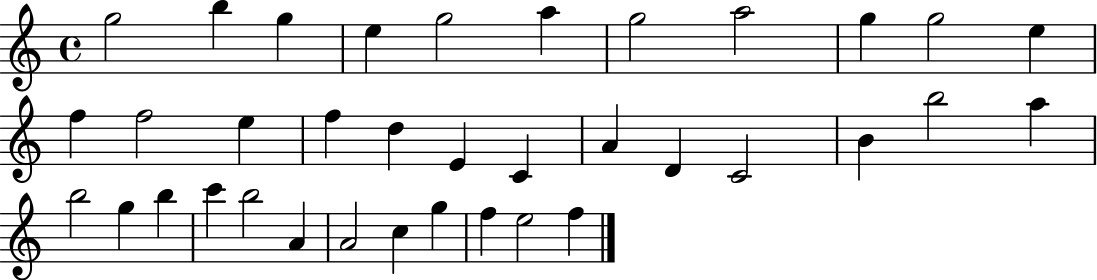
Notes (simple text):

G5/h B5/q G5/q E5/q G5/h A5/q G5/h A5/h G5/q G5/h E5/q F5/q F5/h E5/q F5/q D5/q E4/q C4/q A4/q D4/q C4/h B4/q B5/h A5/q B5/h G5/q B5/q C6/q B5/h A4/q A4/h C5/q G5/q F5/q E5/h F5/q